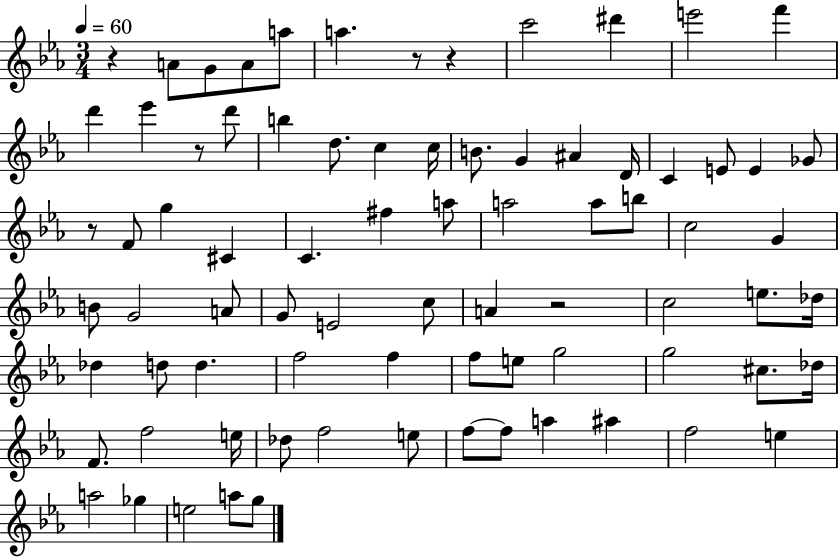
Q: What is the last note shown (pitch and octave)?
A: G5